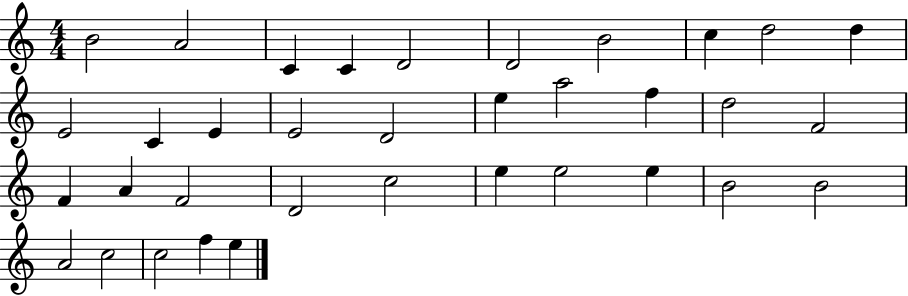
{
  \clef treble
  \numericTimeSignature
  \time 4/4
  \key c \major
  b'2 a'2 | c'4 c'4 d'2 | d'2 b'2 | c''4 d''2 d''4 | \break e'2 c'4 e'4 | e'2 d'2 | e''4 a''2 f''4 | d''2 f'2 | \break f'4 a'4 f'2 | d'2 c''2 | e''4 e''2 e''4 | b'2 b'2 | \break a'2 c''2 | c''2 f''4 e''4 | \bar "|."
}